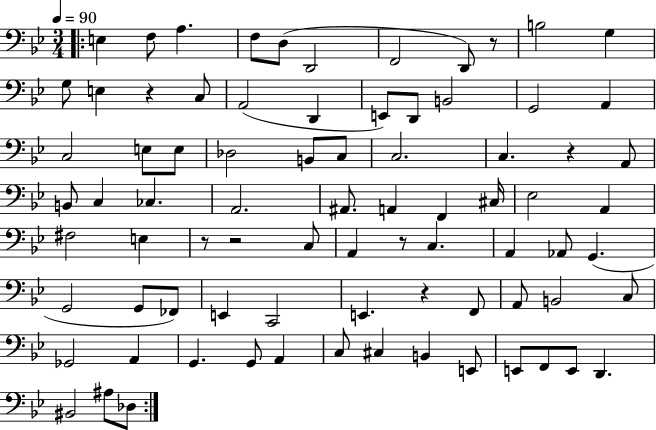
E3/q F3/e A3/q. F3/e D3/e D2/h F2/h D2/e R/e B3/h G3/q G3/e E3/q R/q C3/e A2/h D2/q E2/e D2/e B2/h G2/h A2/q C3/h E3/e E3/e Db3/h B2/e C3/e C3/h. C3/q. R/q A2/e B2/e C3/q Cb3/q. A2/h. A#2/e. A2/q F2/q C#3/s Eb3/h A2/q F#3/h E3/q R/e R/h C3/e A2/q R/e C3/q. A2/q Ab2/e G2/q. G2/h G2/e Fb2/e E2/q C2/h E2/q. R/q F2/e A2/e B2/h C3/e Gb2/h A2/q G2/q. G2/e A2/q C3/e C#3/q B2/q E2/e E2/e F2/e E2/e D2/q. B#2/h A#3/e Db3/e